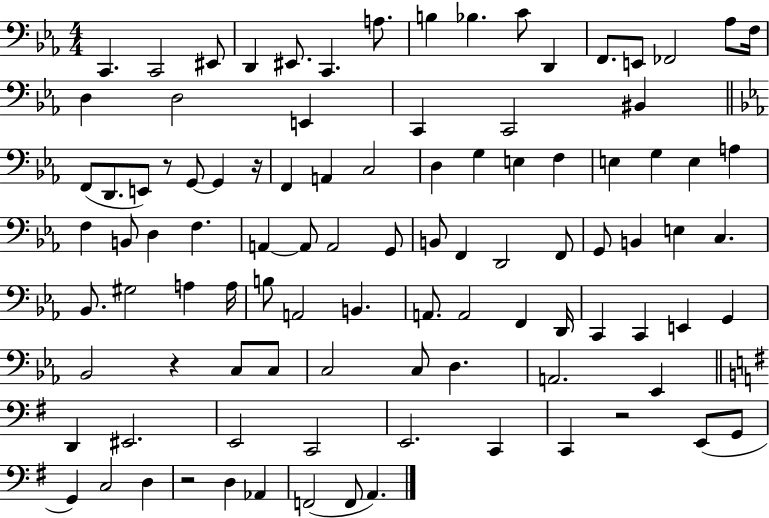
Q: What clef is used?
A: bass